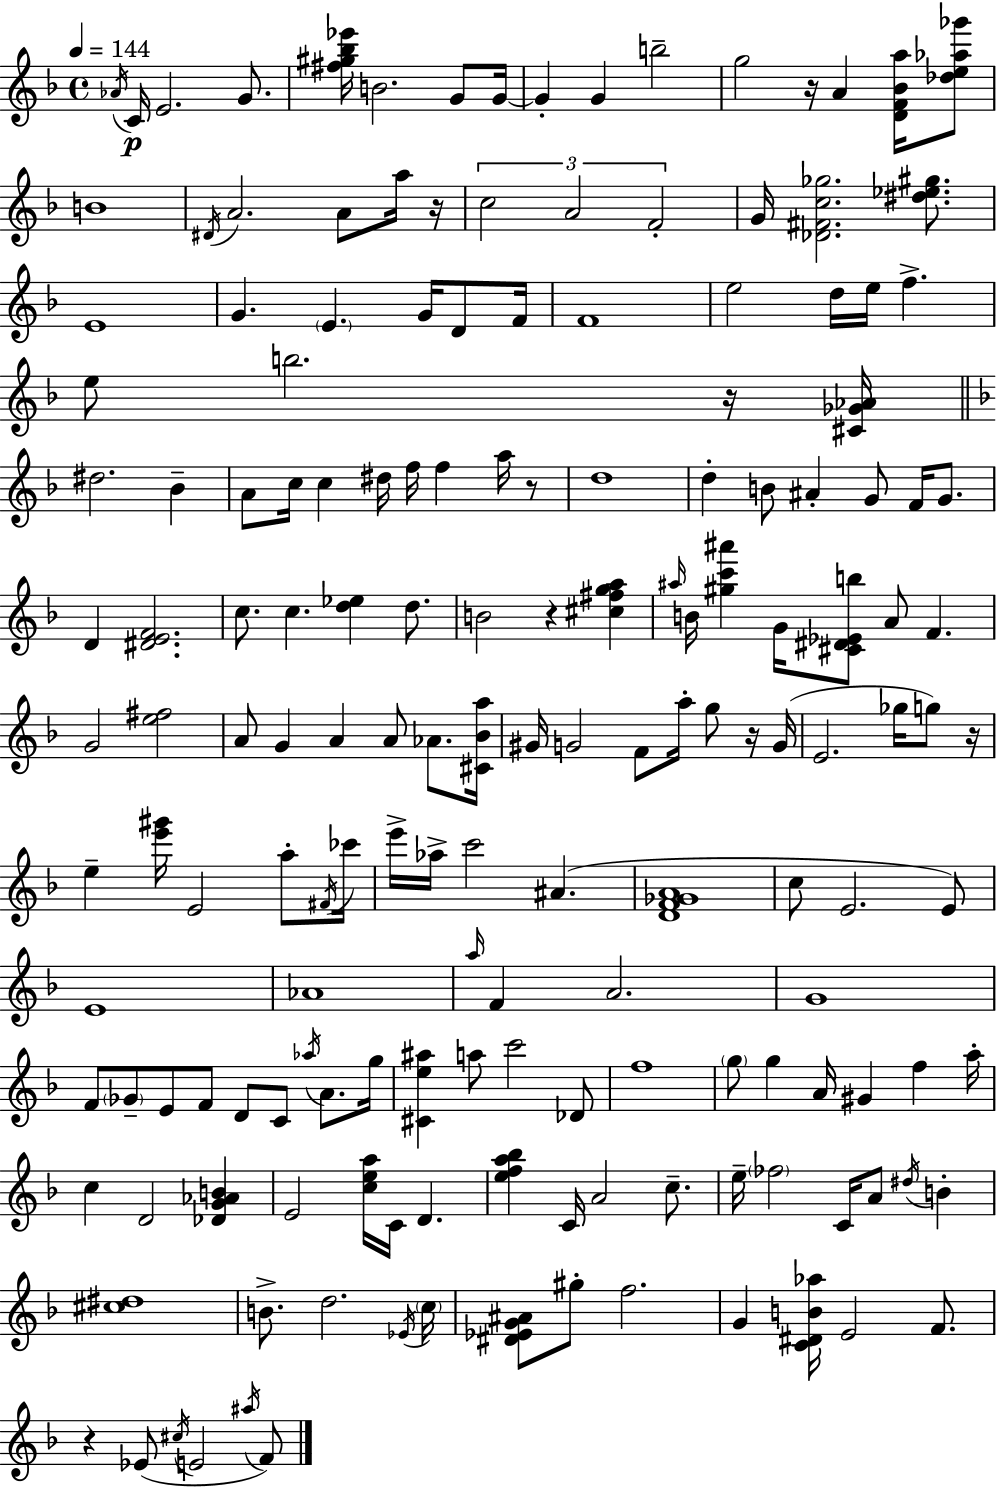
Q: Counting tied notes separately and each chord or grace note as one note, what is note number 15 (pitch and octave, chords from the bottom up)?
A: [Db5,E5,Ab5,Gb6]